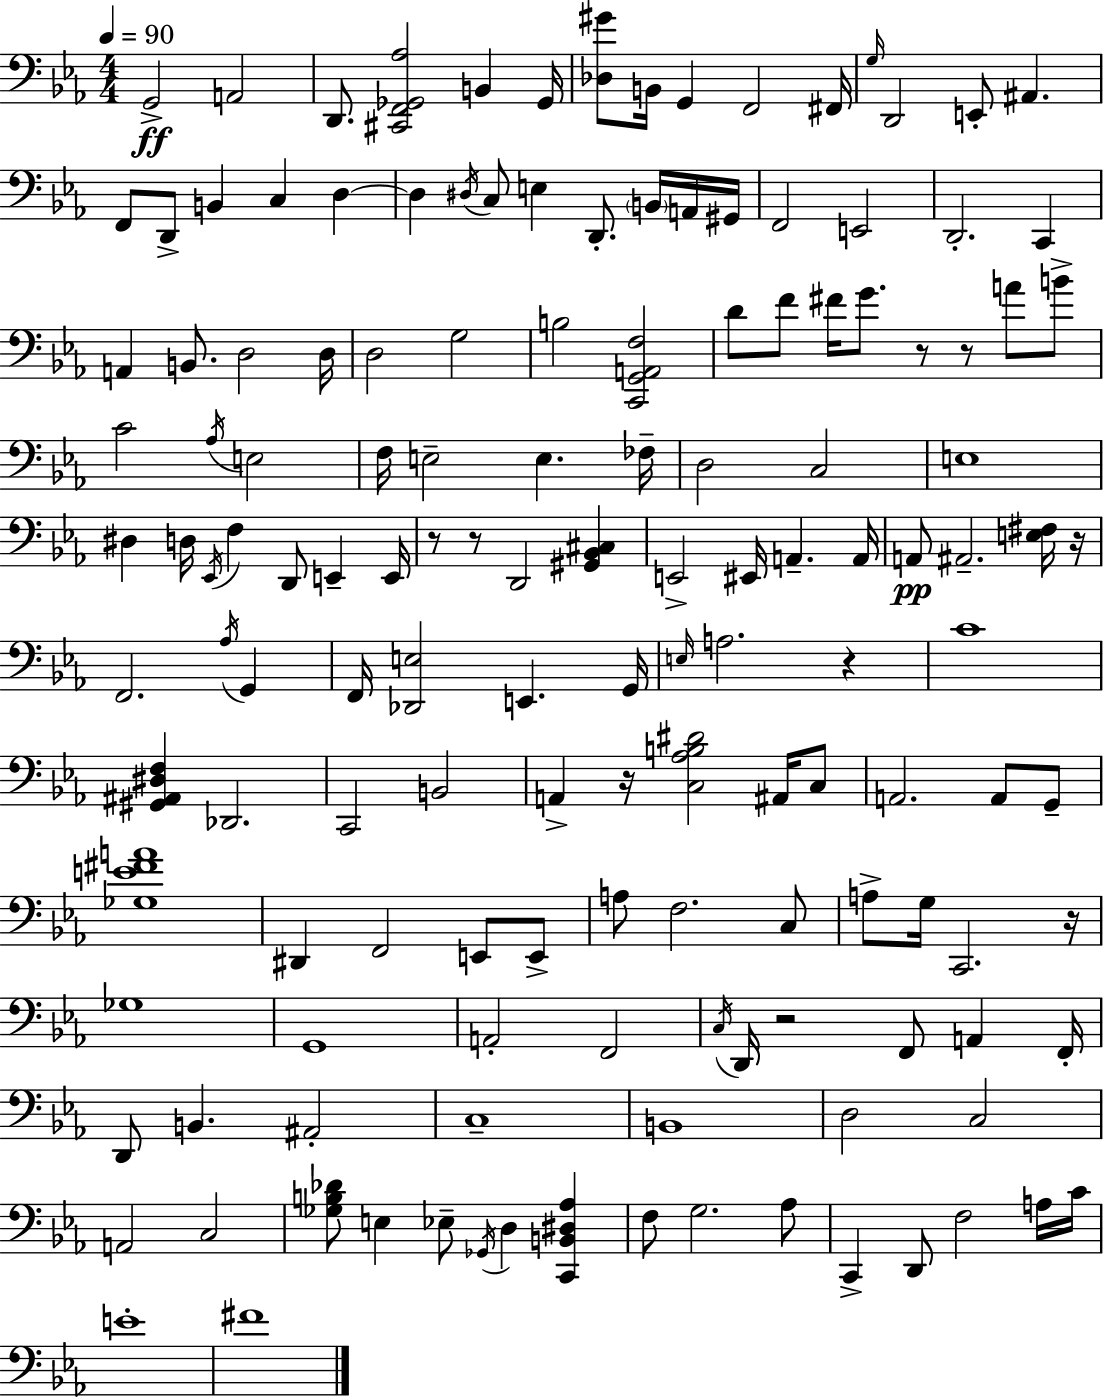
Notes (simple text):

G2/h A2/h D2/e. [C#2,F2,Gb2,Ab3]/h B2/q Gb2/s [Db3,G#4]/e B2/s G2/q F2/h F#2/s {G3/s} D2/h E2/e A#2/q. F2/e D2/e B2/q C3/q D3/q D3/q {D#3/s} C3/e E3/q D2/e. B2/s A2/s G#2/s F2/h E2/h D2/h. C2/q A2/q B2/e. D3/h D3/s D3/h G3/h B3/h [C2,G2,A2,F3]/h D4/e F4/e F#4/s G4/e. R/e R/e A4/e B4/e C4/h {Ab3/s} E3/h F3/s E3/h E3/q. Fb3/s D3/h C3/h E3/w D#3/q D3/s {Eb2/s} F3/q D2/e E2/q E2/s R/e R/e D2/h [G#2,Bb2,C#3]/q E2/h E#2/s A2/q. A2/s A2/e A#2/h. [E3,F#3]/s R/s F2/h. {Ab3/s} G2/q F2/s [Db2,E3]/h E2/q. G2/s {E3/s} A3/h. R/q C4/w [G#2,A#2,D#3,F3]/q Db2/h. C2/h B2/h A2/q R/s [C3,Ab3,B3,D#4]/h A#2/s C3/e A2/h. A2/e G2/e [Gb3,E4,F#4,A4]/w D#2/q F2/h E2/e E2/e A3/e F3/h. C3/e A3/e G3/s C2/h. R/s Gb3/w G2/w A2/h F2/h {C3/s} D2/s R/h F2/e A2/q F2/s D2/e B2/q. A#2/h C3/w B2/w D3/h C3/h A2/h C3/h [Gb3,B3,Db4]/e E3/q Eb3/e {Gb2/s} D3/q [C2,B2,D#3,Ab3]/q F3/e G3/h. Ab3/e C2/q D2/e F3/h A3/s C4/s E4/w F#4/w